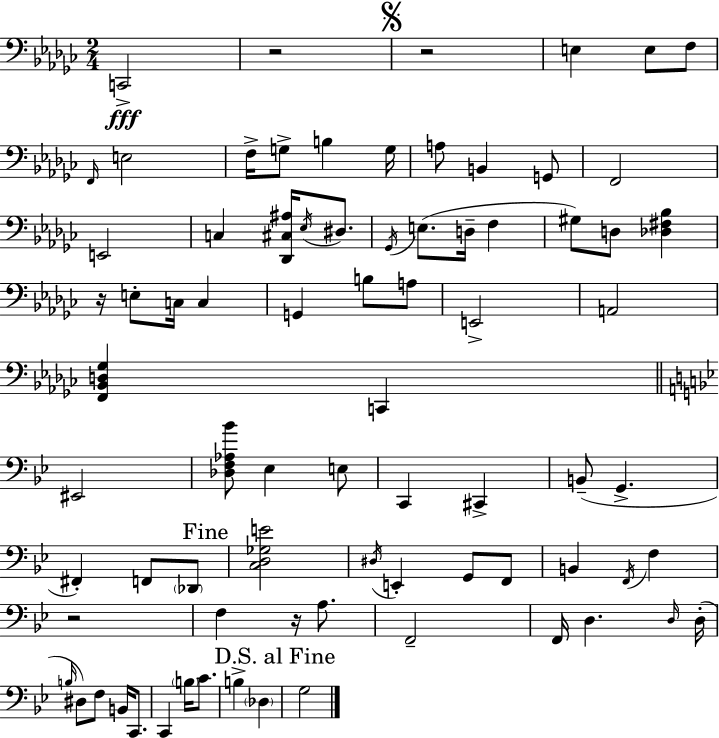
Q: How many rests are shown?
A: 5